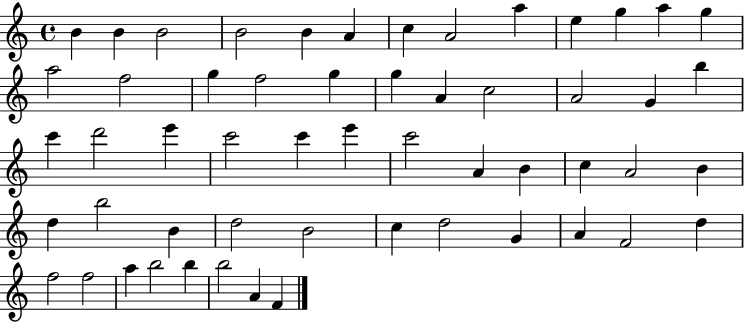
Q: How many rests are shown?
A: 0